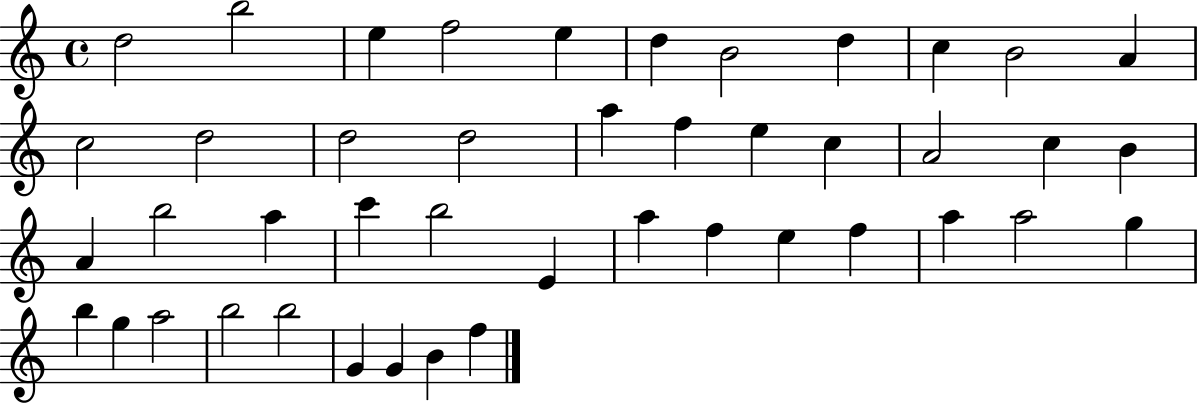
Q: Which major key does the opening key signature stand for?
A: C major